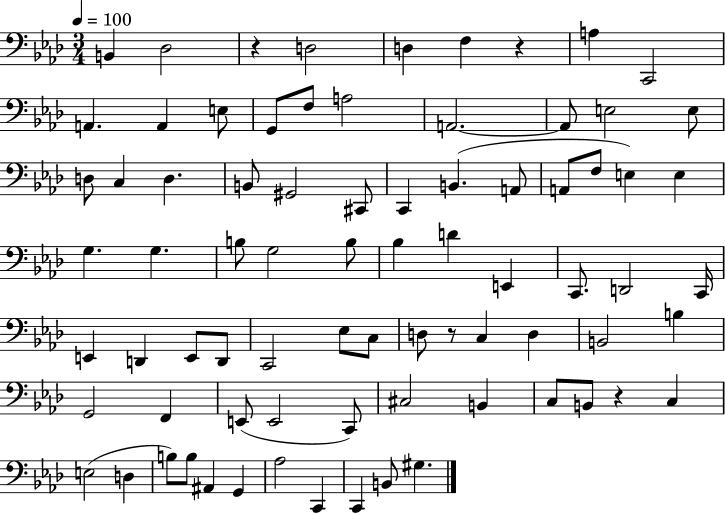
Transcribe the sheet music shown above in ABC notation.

X:1
T:
M:3/4
L:1/8
Q:1/4=100
K:Ab clef=bass
=B,,2 D,4 | z2 =D,4 | =D,2 F,2 z2 | =A,2 C,,4 |
=A,,3 =A,,2 =E, | G,, F, =A,4 | =A,,6- | =A,, =E,4 =E, |
=D, C,2 =D,3 | =B,, ^G,,4 ^C,, | C,,2 (=B,,3 =A,, | =A,, F, =E,2) =E,2 |
G,3 G,3 | =B, G,4 =B, | B,2 =D2 =E,,2 | C,,3/2 =D,,4 C,,/2 |
=E,,2 =D,,2 =E,, =D,, | C,,4 E, C, | =D, z C,2 =D,2 | =B,,4 =B,2 |
G,,4 F,,2 | (=E,, =E,,4 C,,) | ^C,4 =B,,2 | C, =B,, z2 C,2 |
(=E,4 =D,2 | =B,) =B, ^A,,2 G,,2 | A,4 C,,2 | C,,2 =B,, ^G,3 |]